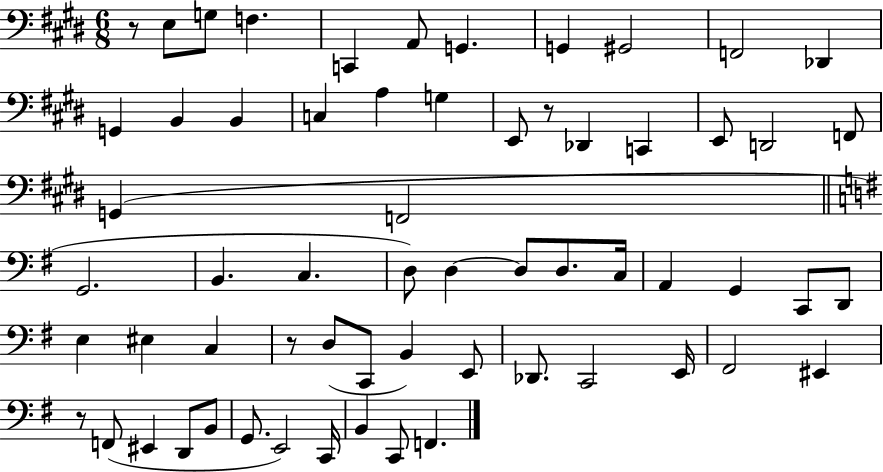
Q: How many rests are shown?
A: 4